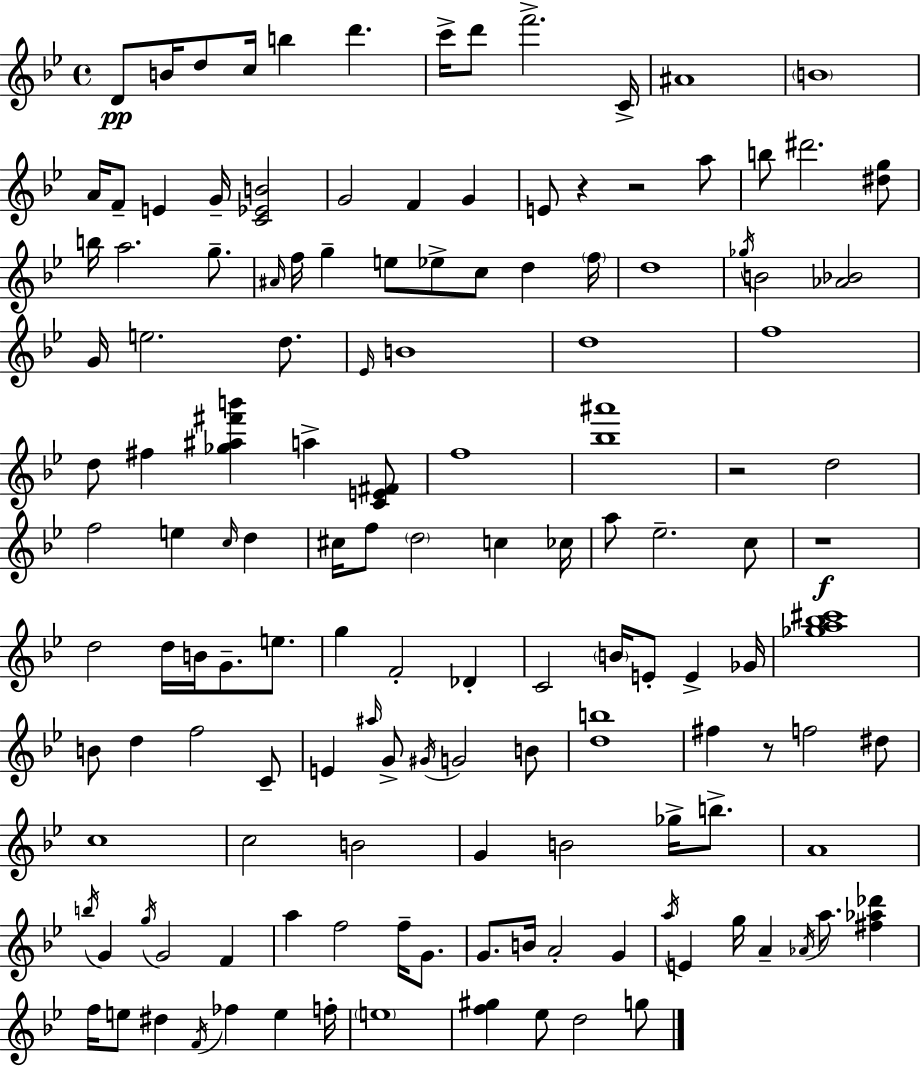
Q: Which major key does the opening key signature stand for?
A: Bb major